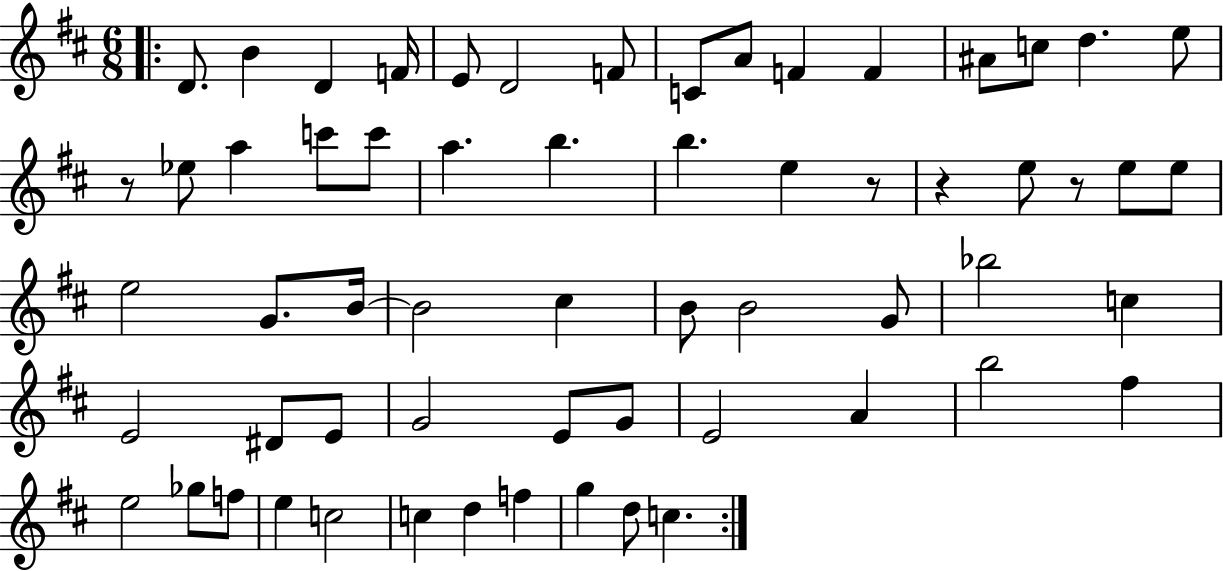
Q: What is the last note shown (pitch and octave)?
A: C5